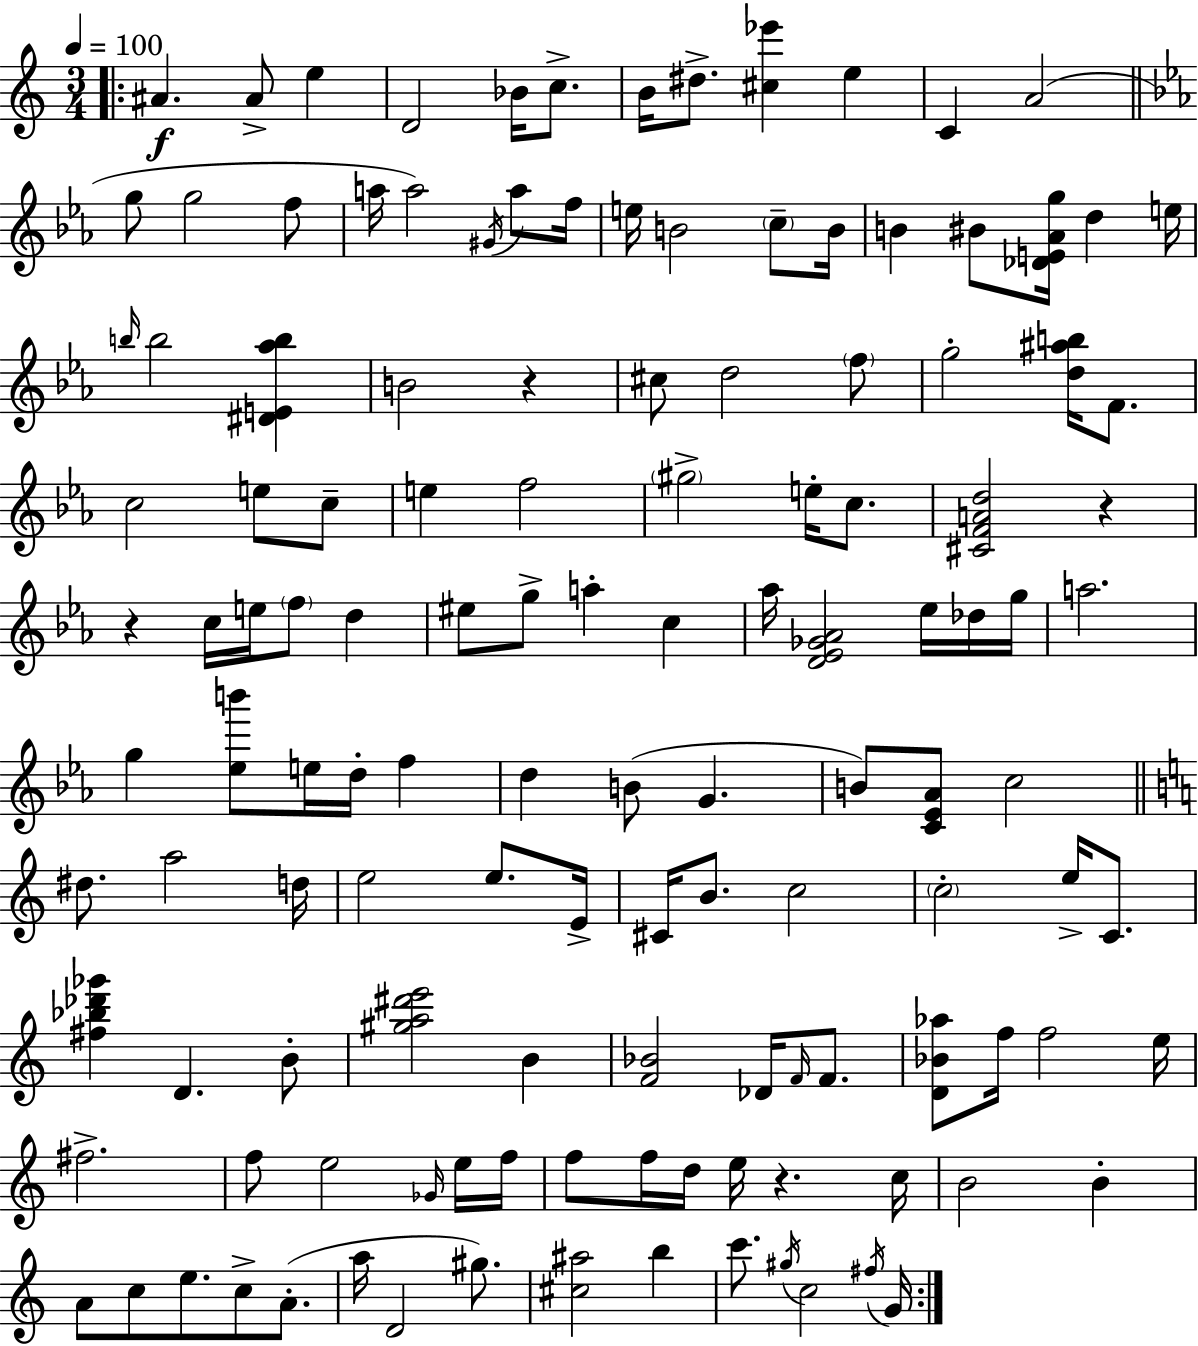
{
  \clef treble
  \numericTimeSignature
  \time 3/4
  \key c \major
  \tempo 4 = 100
  \repeat volta 2 { \bar ".|:" ais'4.\f ais'8-> e''4 | d'2 bes'16 c''8.-> | b'16 dis''8.-> <cis'' ees'''>4 e''4 | c'4 a'2( | \break \bar "||" \break \key ees \major g''8 g''2 f''8 | a''16 a''2) \acciaccatura { gis'16 } a''8 f''16 | e''16 b'2 \parenthesize c''8-- b'16 | b'4 bis'8 <des' e' aes' g''>16 d''4 e''16 | \break \grace { b''16 } b''2 <dis' e' aes'' b''>4 | b'2 r4 | cis''8 d''2 \parenthesize f''8 | g''2-. <d'' ais'' b''>16 f'8. | \break c''2 e''8 c''8-- | e''4 f''2 | \parenthesize gis''2-> e''16-. c''8. | <cis' f' a' d''>2 r4 | \break r4 c''16 e''16 \parenthesize f''8 d''4 | eis''8 g''8-> a''4-. c''4 | aes''16 <d' ees' ges' aes'>2 ees''16 des''16 g''16 | a''2. | \break g''4 <ees'' b'''>8 e''16 d''16-. f''4 | d''4 b'8( g'4. | b'8) <c' ees' aes'>8 c''2 | \bar "||" \break \key c \major dis''8. a''2 d''16 | e''2 e''8. e'16-> | cis'16 b'8. c''2 | \parenthesize c''2-. e''16-> c'8. | \break <fis'' bes'' des''' ges'''>4 d'4. b'8-. | <gis'' a'' dis''' e'''>2 b'4 | <f' bes'>2 des'16 \grace { f'16 } f'8. | <d' bes' aes''>8 f''16 f''2 e''16 | \break fis''2.-> | f''8 e''2 \grace { ges'16 } e''16 f''16 | f''8 f''16 d''16 e''16 r4. c''16 | b'2 b'4-. | \break a'8 c''8 e''8. c''8-> a'8.-.( | a''16 d'2 gis''8.) | <cis'' ais''>2 b''4 | c'''8. \acciaccatura { gis''16 } c''2 \acciaccatura { fis''16 } g'16 | \break }
}